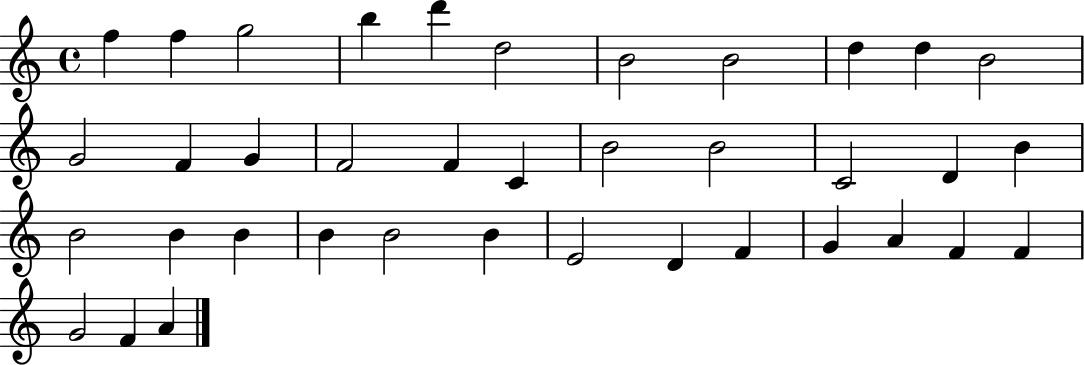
{
  \clef treble
  \time 4/4
  \defaultTimeSignature
  \key c \major
  f''4 f''4 g''2 | b''4 d'''4 d''2 | b'2 b'2 | d''4 d''4 b'2 | \break g'2 f'4 g'4 | f'2 f'4 c'4 | b'2 b'2 | c'2 d'4 b'4 | \break b'2 b'4 b'4 | b'4 b'2 b'4 | e'2 d'4 f'4 | g'4 a'4 f'4 f'4 | \break g'2 f'4 a'4 | \bar "|."
}